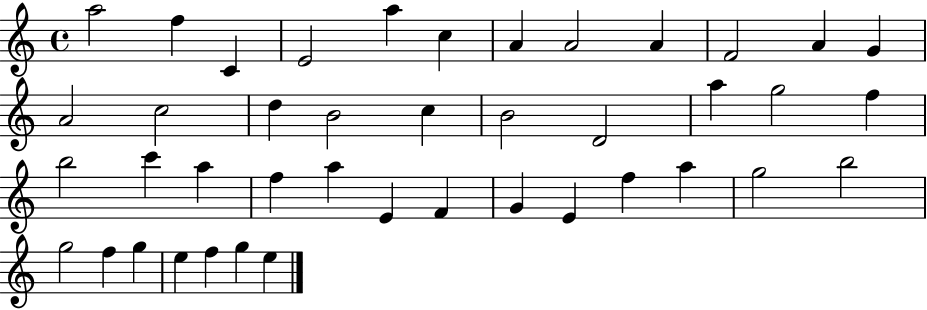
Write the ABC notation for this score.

X:1
T:
M:C
L:1/8
K:C
a4 f2 C2 | E4 a2 c2 | A2 A4 A2 | F4 A2 G2 |
A4 c4 | d2 B4 c2 | B4 D4 | a2 g4 f2 |
b4 c'2 a2 | f2 a2 E2 F2 | G2 E2 f2 a2 | g4 b4 |
g4 f2 g2 | e2 f2 g2 e2 |]